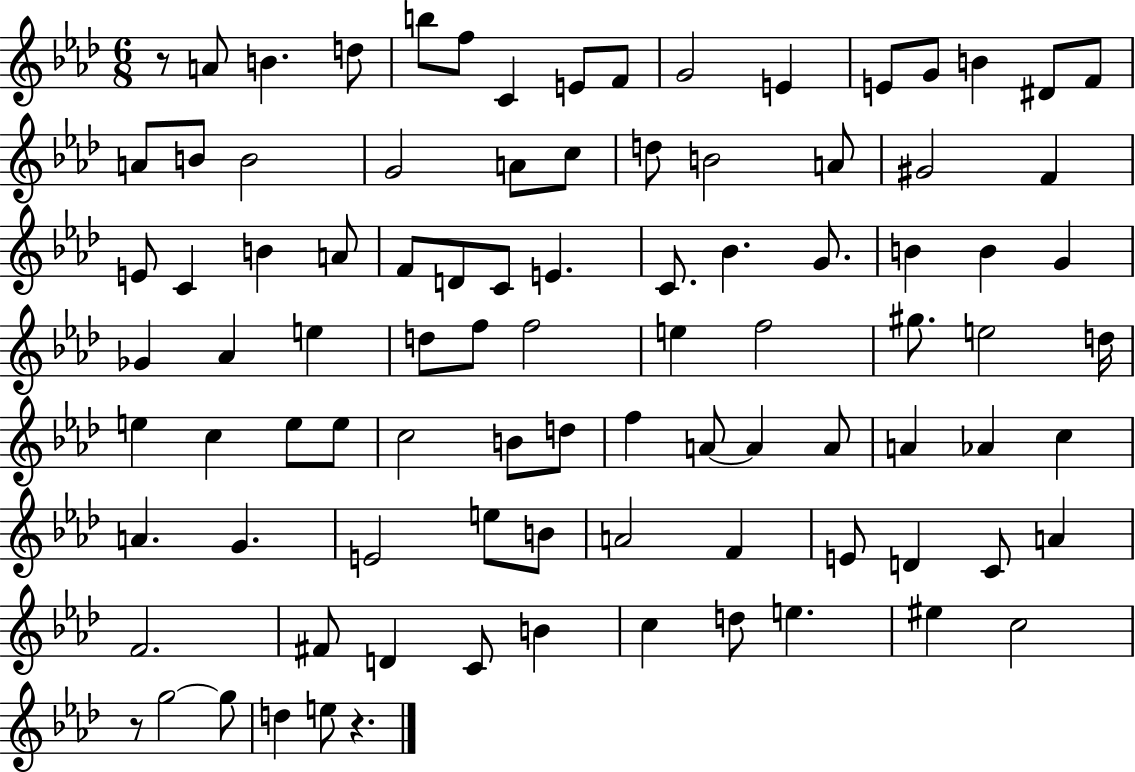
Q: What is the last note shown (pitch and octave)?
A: E5